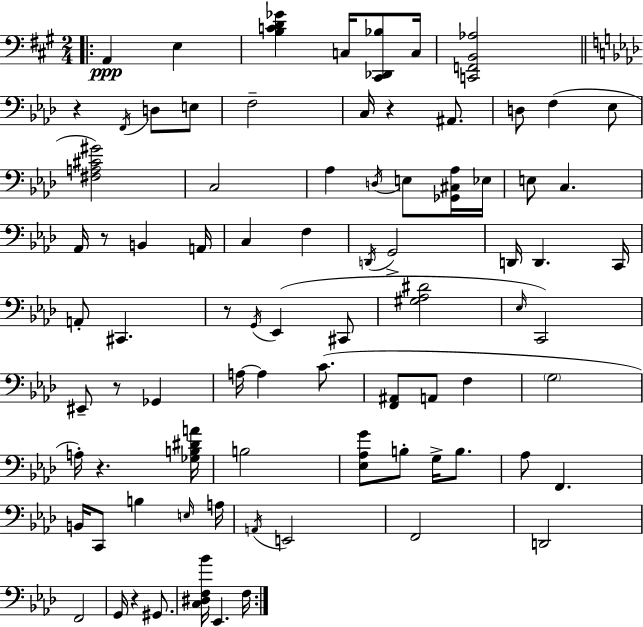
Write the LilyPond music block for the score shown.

{
  \clef bass
  \numericTimeSignature
  \time 2/4
  \key a \major
  \repeat volta 2 { \bar ".|:" a,4\ppp e4 | <b c' d' ges'>4 c16 <cis, des, bes>8 c16 | <c, f, b, aes>2 | \bar "||" \break \key aes \major r4 \acciaccatura { f,16 } d8 e8 | f2-- | c16 r4 ais,8. | d8 f4( ees8 | \break <fis a cis' gis'>2) | c2 | aes4 \acciaccatura { d16 } e8 <ges, cis aes>16 ees16 | e8 c4. | \break aes,16 r8 b,4 a,16 | c4 f4 | \acciaccatura { d,16 } g,2-> | d,16 d,4. c,16 | \break a,8-. cis,4. | r8 \acciaccatura { g,16 }( ees,4 cis,8 | <gis aes dis'>2 | \grace { ees16 }) c,2 | \break eis,8-- r8 ges,4 | a16~ a4 c'8.( | <f, ais,>8 a,8 f4 | \parenthesize g2 | \break a16-.) r4. <ges b dis' a'>16 | b2 | <ees aes g'>8 b8-. g16-> b8. | aes8 f,4. | \break b,16 c,8 b4 \grace { e16 } a16 | \acciaccatura { a,16 } e,2 | f,2 | d,2 | \break f,2 | g,16 r4 gis,8. | <c dis f bes'>16 ees,4. f16 | }
}